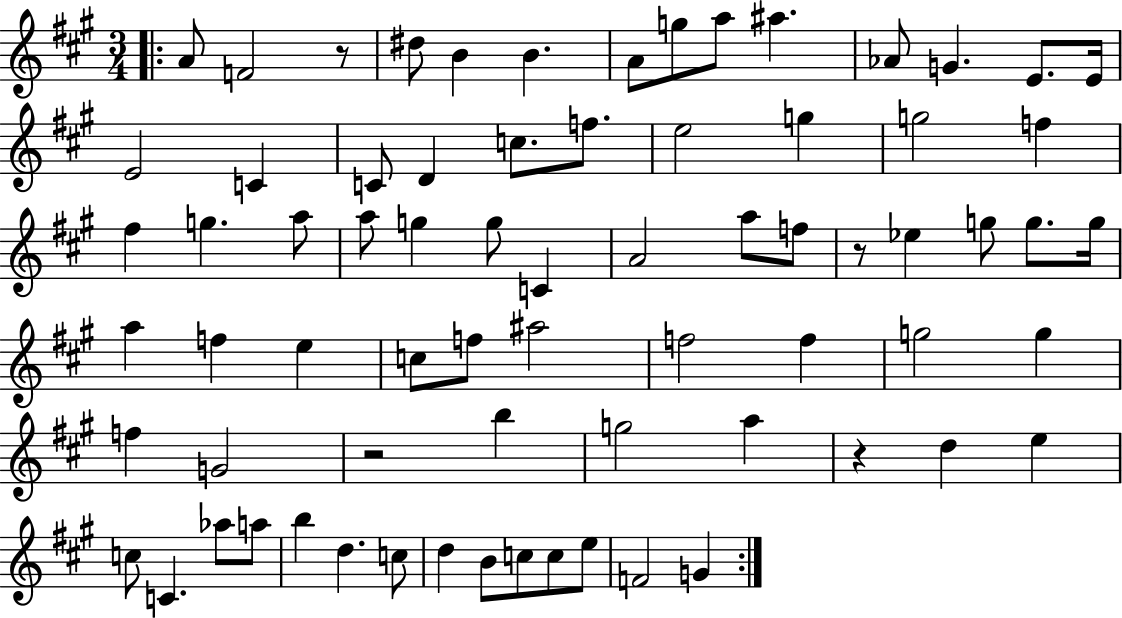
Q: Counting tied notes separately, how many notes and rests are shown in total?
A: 72